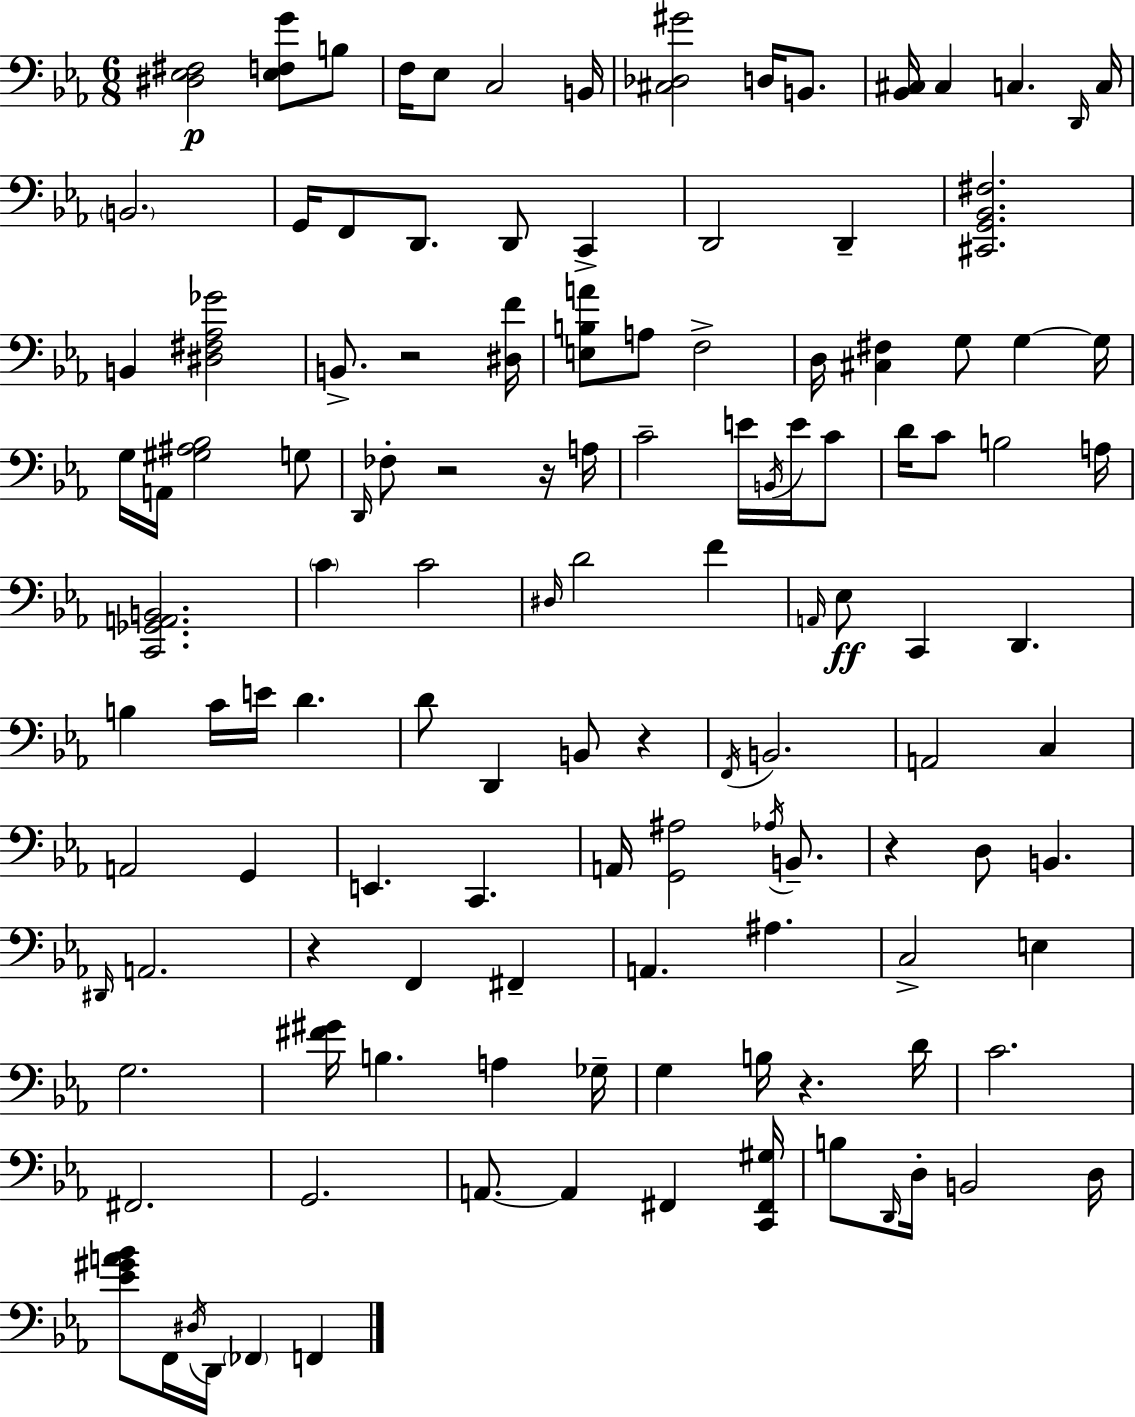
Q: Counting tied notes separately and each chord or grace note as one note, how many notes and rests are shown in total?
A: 124